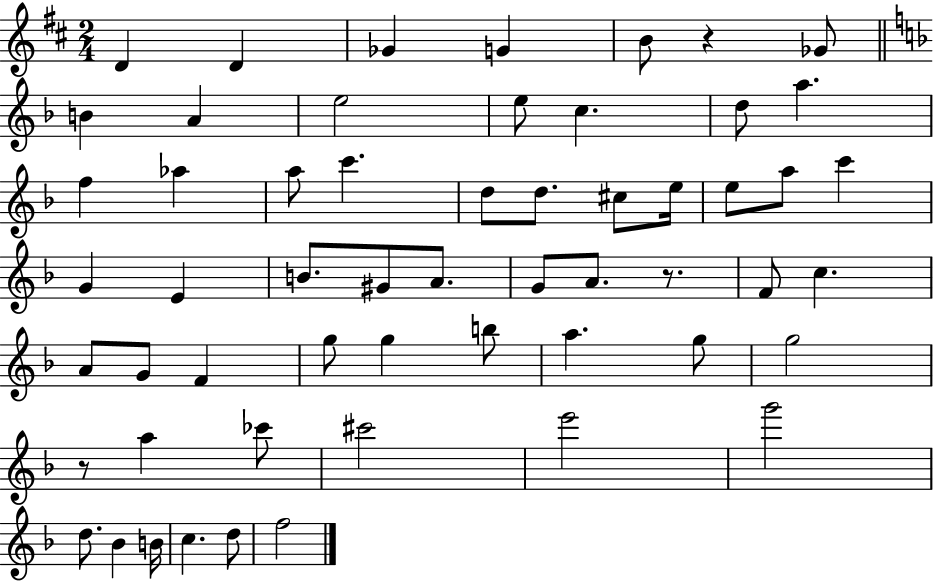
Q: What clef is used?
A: treble